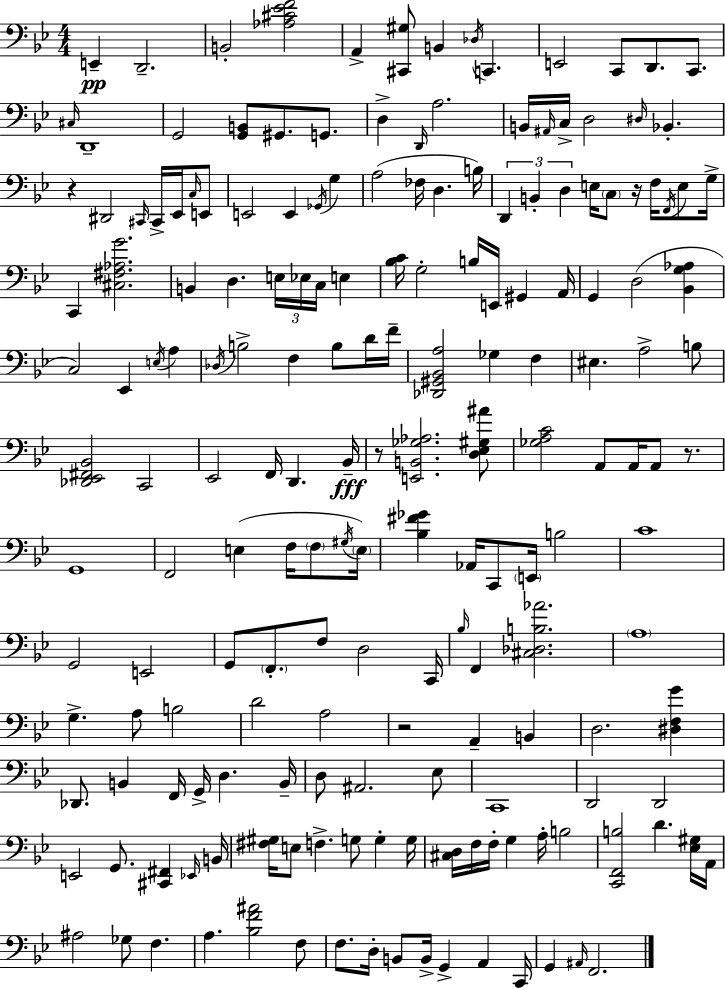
E2/q D2/h. B2/h [Ab3,C#4,Eb4,F4]/h A2/q [C#2,G#3]/e B2/q {Db3/s} C2/q. E2/h C2/e D2/e. C2/e. {C#3/s} D2/w G2/h [G2,B2]/e G#2/e. G2/e. D3/q {D2/s} A3/h. B2/s {A#2/s} C3/s D3/h {D#3/s} Bb2/q. R/q D#2/h {C#2/s} C#2/s Eb2/s {C3/s} E2/e E2/h E2/q {Gb2/s} G3/q A3/h Fb3/s D3/q. B3/s 3(D2/q B2/q D3/q) E3/s C3/e R/s F3/s {F2/s} E3/e G3/s C2/q [C#3,F#3,Ab3,G4]/h. B2/q D3/q. 3(E3/s Eb3/s C3/s) E3/q [Bb3,C4]/s G3/h B3/s E2/s G#2/q A2/s G2/q D3/h [Bb2,G3,Ab3]/q C3/h Eb2/q {E3/s} A3/q {Db3/s} B3/h F3/q B3/e D4/s F4/s [Db2,G#2,Bb2,A3]/h Gb3/q F3/q E#3/q. A3/h B3/e [Db2,Eb2,F#2,Bb2]/h C2/h Eb2/h F2/s D2/q. Bb2/s R/e [E2,B2,Gb3,Ab3]/h. [D3,Eb3,G#3,A#4]/e [Gb3,A3,C4]/h A2/e A2/s A2/e R/e. G2/w F2/h E3/q F3/s F3/e {G#3/s} E3/s [Bb3,F#4,Gb4]/q Ab2/s C2/e E2/s B3/h C4/w G2/h E2/h G2/e F2/e. F3/e D3/h C2/s {Bb3/s} F2/q [C#3,Db3,B3,Ab4]/h. A3/w G3/q. A3/e B3/h D4/h A3/h R/h A2/q B2/q D3/h. [D#3,F3,G4]/q Db2/e. B2/q F2/s G2/s D3/q. B2/s D3/e A#2/h. Eb3/e C2/w D2/h D2/h E2/h G2/e. [C#2,F#2]/q {Eb2/s} B2/s [F#3,G#3]/s E3/e F3/q. G3/e G3/q G3/s [C#3,D3]/s F3/s F3/s G3/q A3/s B3/h [C2,F2,B3]/h D4/q. [Eb3,G#3]/s A2/s A#3/h Gb3/e F3/q. A3/q. [Bb3,F4,A#4]/h F3/e F3/e. D3/s B2/e B2/s G2/q A2/q C2/s G2/q {A#2/s} F2/h.